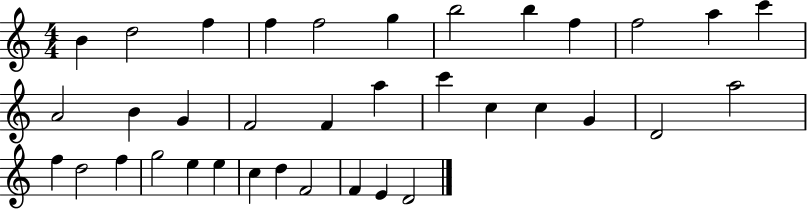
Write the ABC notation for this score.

X:1
T:
M:4/4
L:1/8
K:C
B2 d4 f2 | f2 f4 g2 | b4 b2 f2 | f4 a2 c'2 |
A4 B2 G2 | F4 F2 a2 | c'2 c2 c2 G2 | D4 a4 |
f2 d4 f2 | g4 e2 e2 | c2 d2 F4 | F2 E2 D4 |]